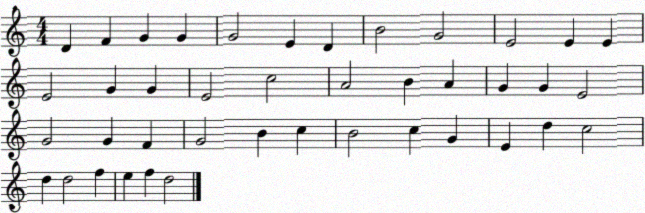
X:1
T:
M:4/4
L:1/8
K:C
D2 F2 G2 G2 | G4 E2 D2 | B4 G4 | E4 E2 E2 |
E4 G2 G2 | E4 c4 | A4 B2 A2 | G2 G2 E4 |
G4 G2 F2 | G4 B2 c2 | B4 c2 G2 | E2 d2 c4 |
d2 d4 f2 | e2 f2 d4 |]